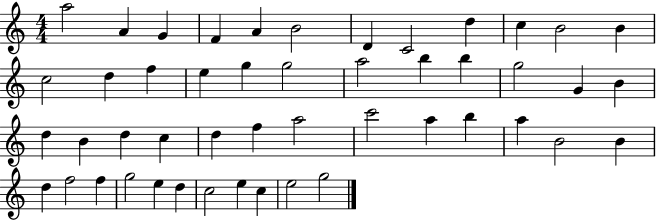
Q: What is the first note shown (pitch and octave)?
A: A5